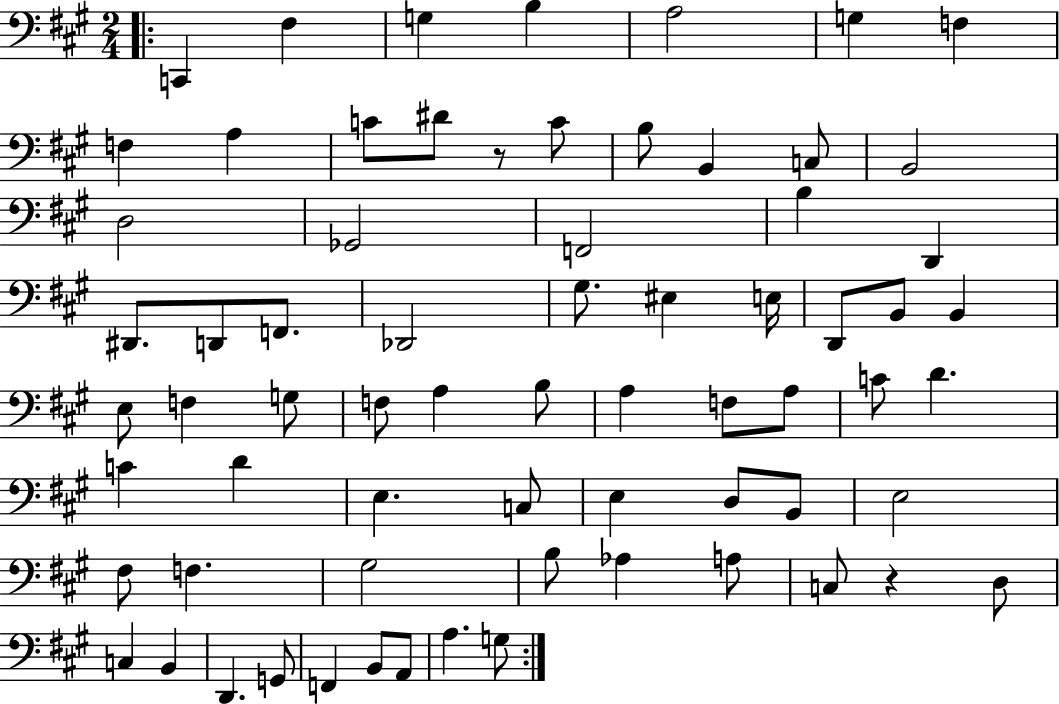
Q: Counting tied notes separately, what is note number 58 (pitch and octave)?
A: D3